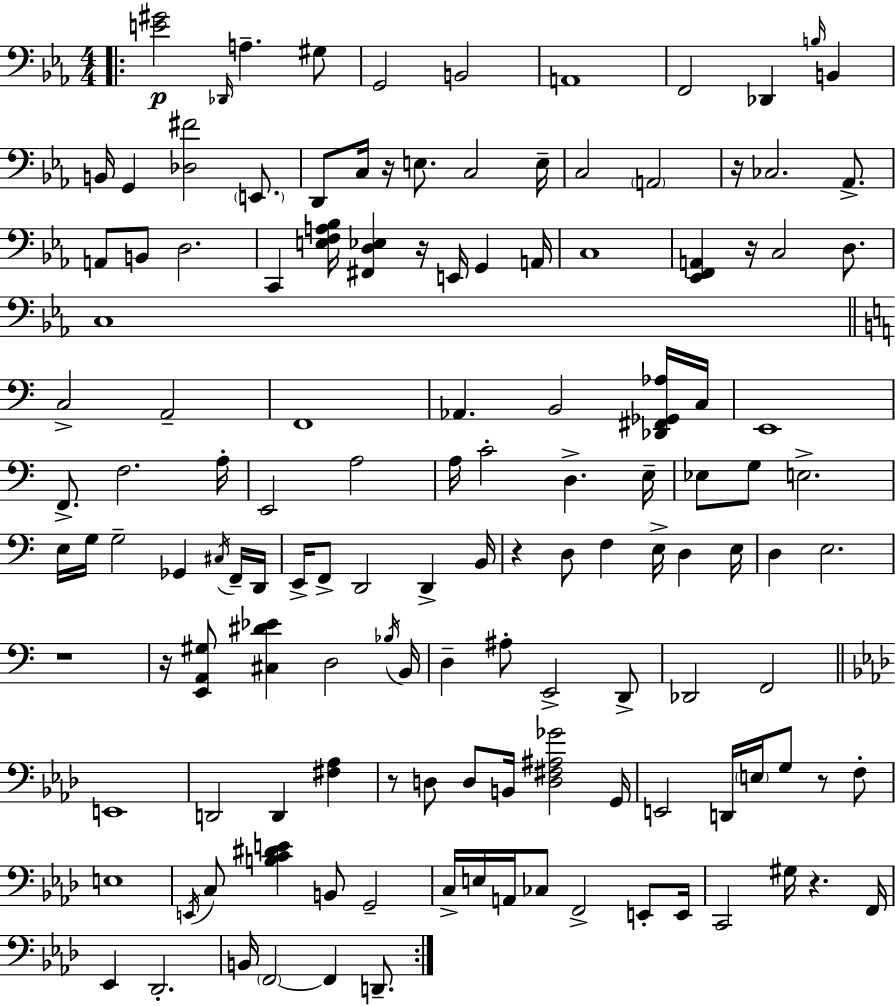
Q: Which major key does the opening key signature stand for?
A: Eb major